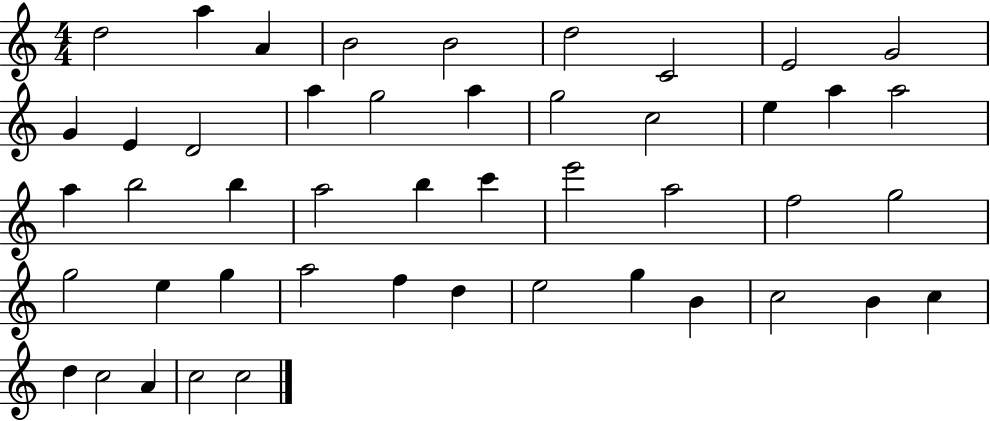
D5/h A5/q A4/q B4/h B4/h D5/h C4/h E4/h G4/h G4/q E4/q D4/h A5/q G5/h A5/q G5/h C5/h E5/q A5/q A5/h A5/q B5/h B5/q A5/h B5/q C6/q E6/h A5/h F5/h G5/h G5/h E5/q G5/q A5/h F5/q D5/q E5/h G5/q B4/q C5/h B4/q C5/q D5/q C5/h A4/q C5/h C5/h